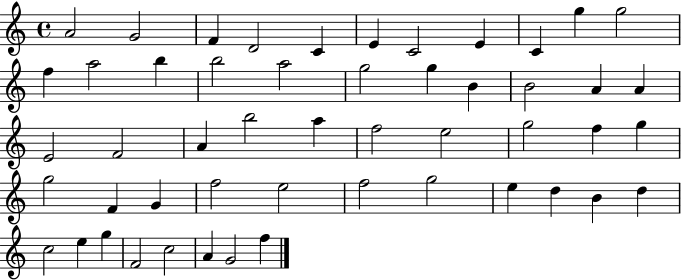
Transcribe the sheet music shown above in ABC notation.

X:1
T:
M:C
L:1/8
K:C
A4 G4 | F2 D4 C2 | E2 C4 E2 | C2 g2 g4 |
f2 a4 b2 | b4 a4 | g4 g2 B2 | B4 A2 A2 |
E4 F4 | A2 b4 a2 | f4 e4 | g4 f2 g2 |
g4 F2 G2 | f4 e4 | f4 g4 | e2 d2 B2 d2 |
c4 e2 g2 | F4 c4 | A2 G4 f2 |]